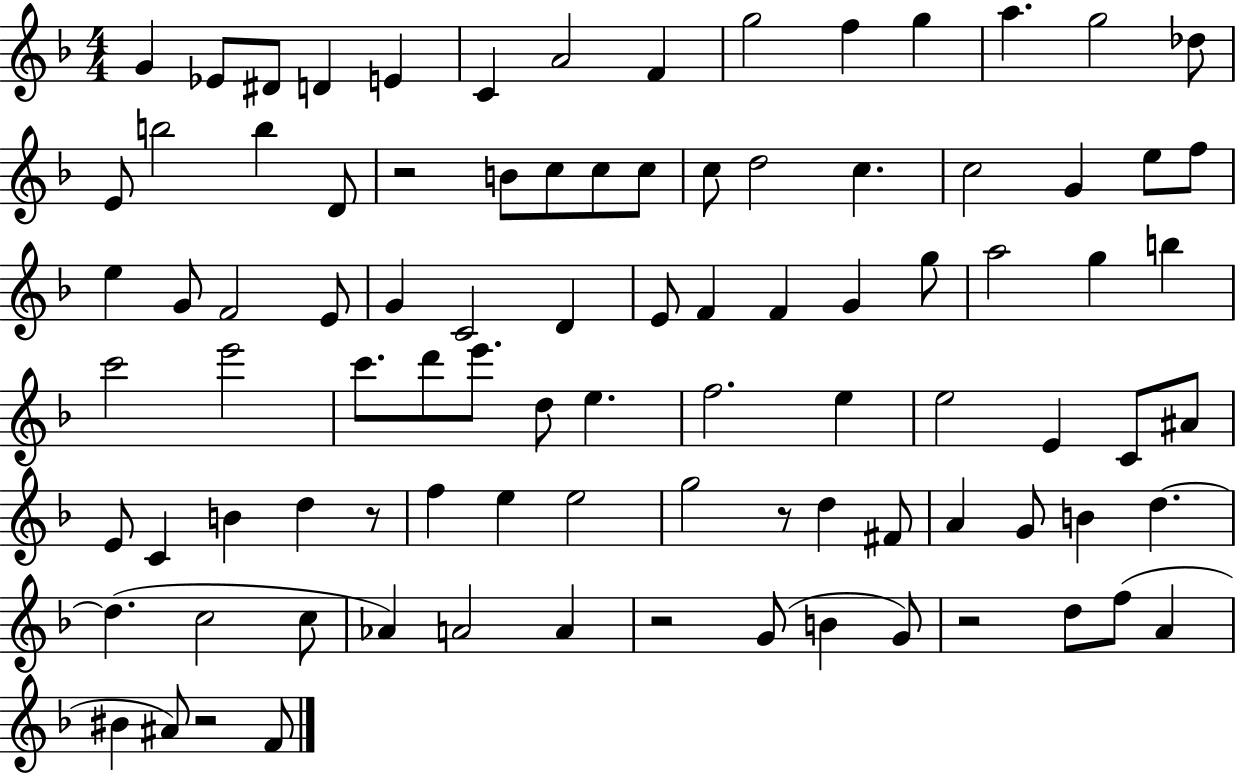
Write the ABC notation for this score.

X:1
T:
M:4/4
L:1/8
K:F
G2 _E ^D =D2 =E2 | C2 A4 F2 | g4 f2 g2 | a3 g4 _d |
E =b4 =b2 D | z4 =B c c c | c d4 c3 | c4 G2 e f |
e2 G F4 E | G2 C4 D2 | E F2 F2 G2 g | a4 g2 =b2 |
c'4 e'4 | c'3/2 d' e'3/2 d e3 | f6 e2 | e4 E2 C ^A |
E C2 =B2 d2 z | f2 e2 e4 | g4 z d2 ^F | A2 G =B2 d3- |
(d3 c4 c | _A2) =A4 =A2 | z4 (G =B2 G) | z4 d (f A2 |
^B2 ^A) z4 F |]